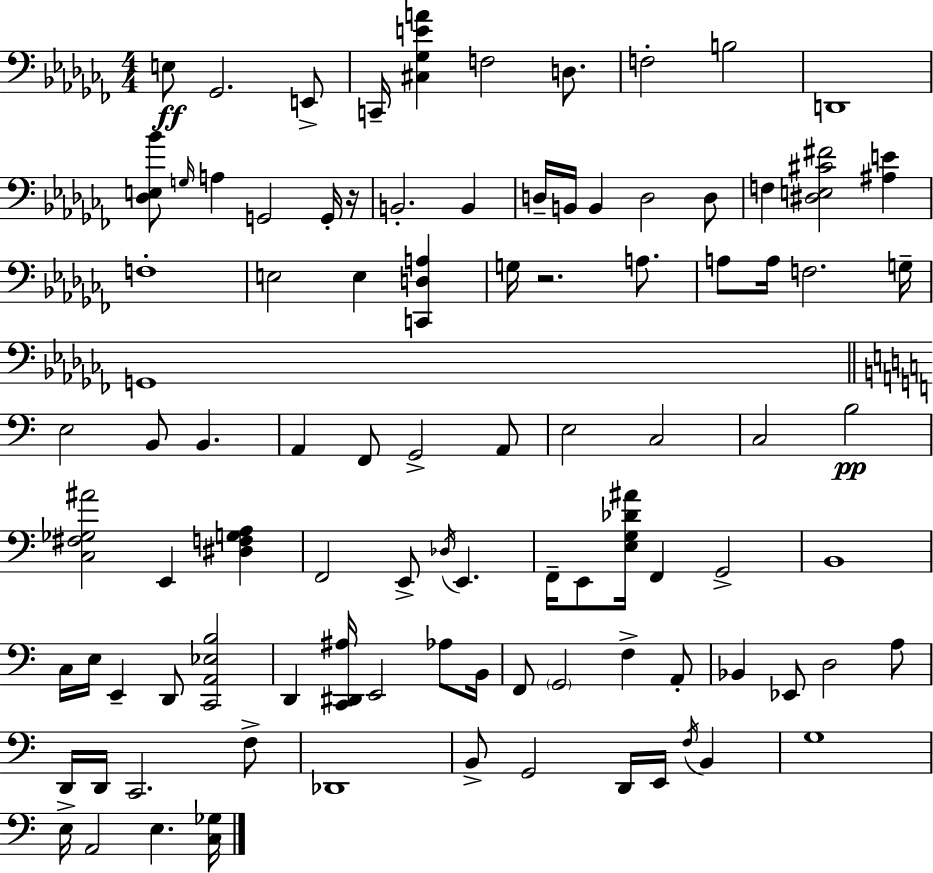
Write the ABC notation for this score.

X:1
T:
M:4/4
L:1/8
K:Abm clef=bass
!ff!=E, G,,6 !accent!=E,, | !tenuto!=C,,/2 [^C,G,=E=A]2 =F,4 =D,3/2 | .=F,4 =B,4 | =D,,8 |
[D,=E,B] {=G,/2} =A,2 =G,,4 .=G,,/2 z/2 | .=B,,6 =B,,2 | !tenuto!=D,/2 =B,,/2 =B,,2 =D,4 =D, | =F,2 [^D,=E,^C^F]4 [^A,=E]2 |
.=F,8 | =E,4 =E,2 [=C,,=D,=A,]2 | =G,/2 z6 =A,3/2 | =A, =A,/2 =F,6 !tenuto!=G,/2 |
=G,,8 ||
K:C clef=bass
E,4 B,, B,,3 | A,,2 F,, !accent!G,,4 A,, | E,4 C,4 | C,4 !pp!B,4 |
[C,^F,_G,^A]4 E,,2 [^D,=F,=G,=A,]2 | F,,4 !accent!E,, {/_D,/2} E,,3 | !tenuto!F,,/2 E,, [E,G,_D^A]/2 F,,2 !accent!G,,4 | B,,8 |
C,/2 E,/2 !tenuto!E,,2 D,, [C,,A,,_E,B,]4 | D,,2 [C,,^D,,^A,]/2 E,,4 _A, B,,/2 | F,, G,,4 !accent!F,2 .A,, | _B,,2 _E,, D,4 A, |
D,,/2 D,,/2 C,,6 !accent!F, | _D,,8 | !accent!B,, G,,4 D,,/2 E,,/2 {/F,/2} B,,2 | G,8 |
!accent!E,/2 A,,4 E,3 [C,_G,]/2 |]